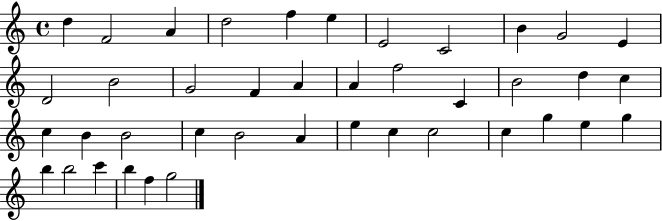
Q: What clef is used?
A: treble